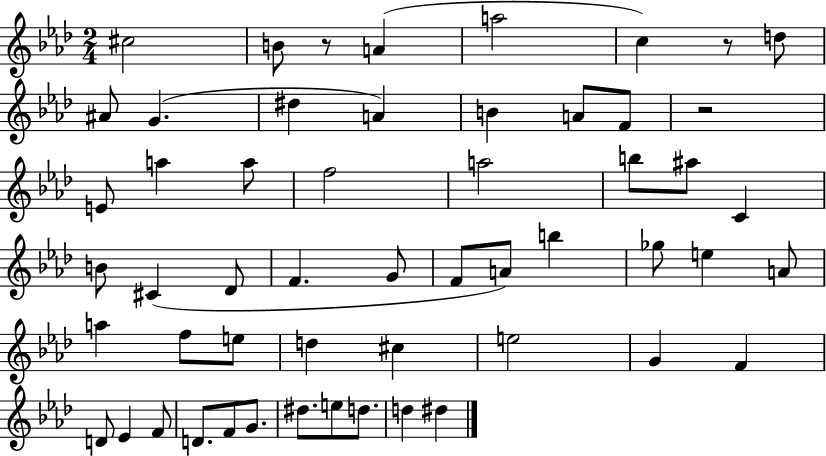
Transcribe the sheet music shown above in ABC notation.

X:1
T:
M:2/4
L:1/8
K:Ab
^c4 | =B z (=A2 | =a4 | c2) z =d |
^A (G3 | ^d2 =A2) | =B2 =A F | z4 |
=E =a2 =a | f4 | =a4 | =b ^a C2 |
=B (^C2 D | F3 G | F =A) =b2 | _g =e2 =A |
=a2 f =e | =d2 ^c2 | =e4 | G2 F2 |
=D E2 F | =D3/2 F G3/2 | ^d3/2 =e =d3/2 | =d2 ^d2 |]